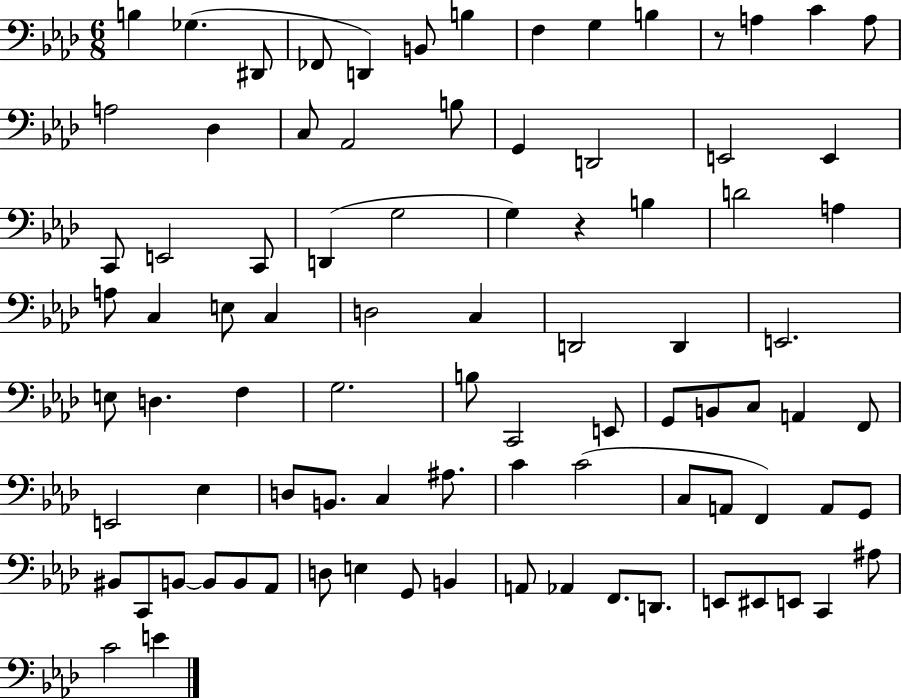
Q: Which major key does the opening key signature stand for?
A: Ab major